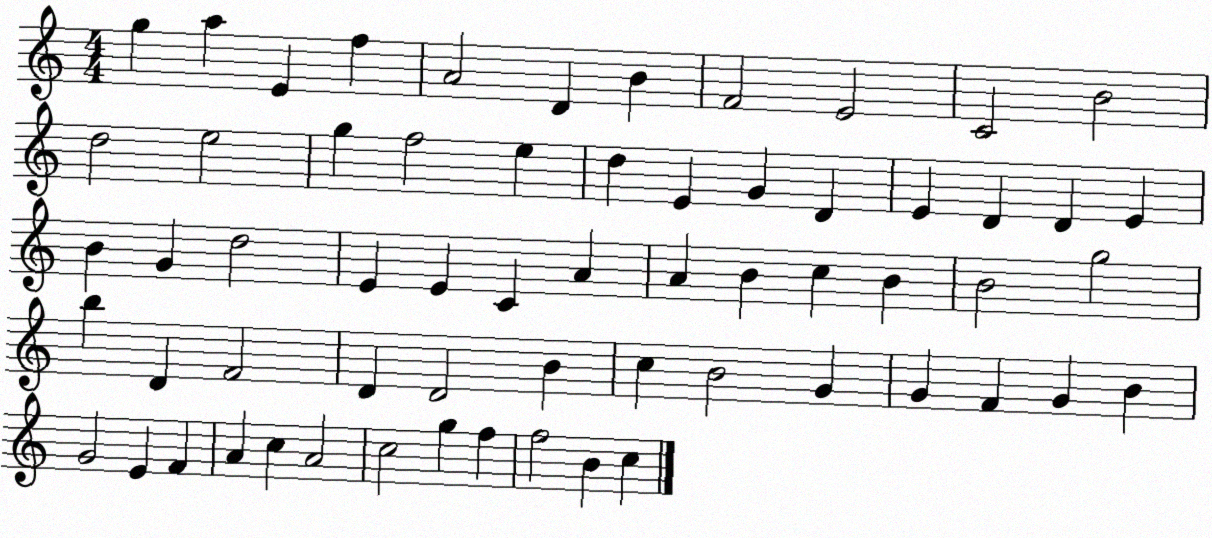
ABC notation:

X:1
T:
M:4/4
L:1/8
K:C
g2 a2 E2 f2 | A4 D2 B2 | F4 E4 | C4 B4 |
d4 e4 | g2 f4 e2 | d2 E2 G2 D2 | E2 D2 D2 E2 |
B2 G2 d4 | E2 E2 C2 A2 | A2 B2 c2 B2 | B4 g4 |
b2 D2 F4 | D2 D4 B2 | c2 B4 G2 | G2 F2 G2 B2 |
G4 E2 F2 | A2 c2 A4 | c4 g2 f2 | f4 B2 c2 |]